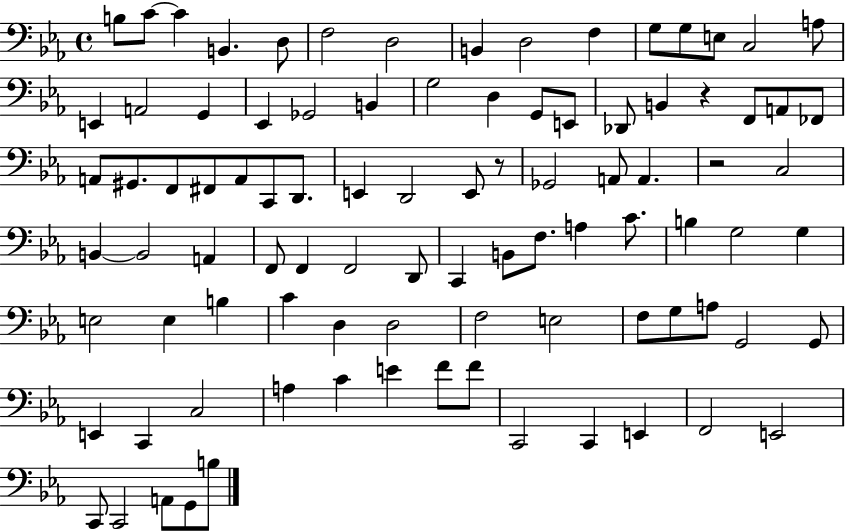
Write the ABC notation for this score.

X:1
T:
M:C
L:1/8
K:Eb clef=bass
=B, C- C2 =B,,3 D, | F,4 D,4 | =B,,2 D,4 F,2 | G, G, =E, C,4 =A, |
=E,,2 =A,,4 G,,2 | E,,2 _G,,4 =B,,2 | G,4 D,2 G,, =E,, | _D,, =B,,2 z2 F,, =A,, _F,, |
=A,, ^G,,3/2 F,, ^F,, =A,, C,, D,,3/2 | =E,,2 D,,4 =E,, z | _G,,4 =A,, =A,,3 | z4 C,4 |
=B,,2- =B,,4 =A,,2 | F,, F,,2 F,,4 D,, | C,,2 =B,, F,3/2 =A,2 C3/2 | =B,2 G,4 G,2 |
=E,4 =E,2 =B,2 | C2 D,2 D,4 | F,4 =E,4 | F, G, =A, G,,4 G,, |
=E,,2 C,,2 C,4 | =A,2 C2 =E2 F F | C,,4 C,,2 =E,,2 | F,,4 =E,,4 |
C,, C,,4 =A,, G,, =B, |]